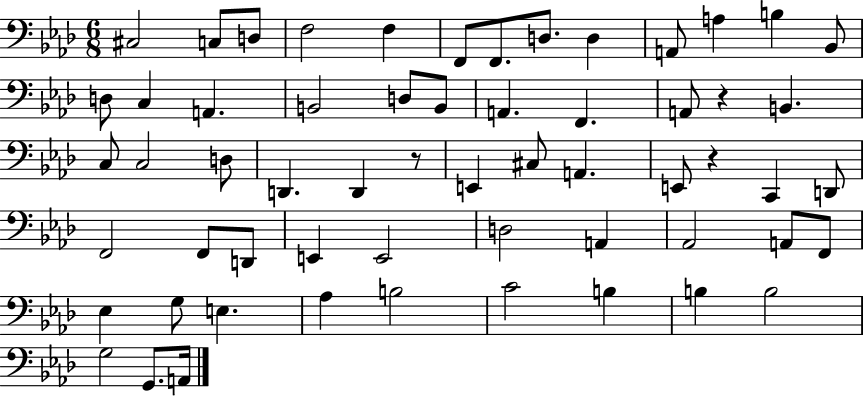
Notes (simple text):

C#3/h C3/e D3/e F3/h F3/q F2/e F2/e. D3/e. D3/q A2/e A3/q B3/q Bb2/e D3/e C3/q A2/q. B2/h D3/e B2/e A2/q. F2/q. A2/e R/q B2/q. C3/e C3/h D3/e D2/q. D2/q R/e E2/q C#3/e A2/q. E2/e R/q C2/q D2/e F2/h F2/e D2/e E2/q E2/h D3/h A2/q Ab2/h A2/e F2/e Eb3/q G3/e E3/q. Ab3/q B3/h C4/h B3/q B3/q B3/h G3/h G2/e. A2/s